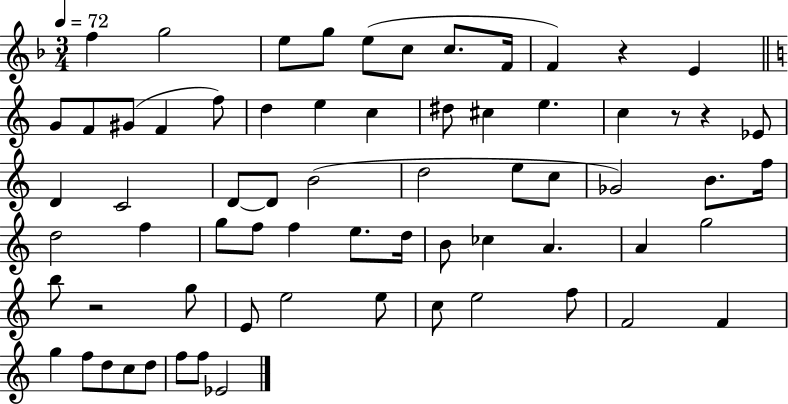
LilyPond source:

{
  \clef treble
  \numericTimeSignature
  \time 3/4
  \key f \major
  \tempo 4 = 72
  f''4 g''2 | e''8 g''8 e''8( c''8 c''8. f'16 | f'4) r4 e'4 | \bar "||" \break \key c \major g'8 f'8 gis'8( f'4 f''8) | d''4 e''4 c''4 | dis''8 cis''4 e''4. | c''4 r8 r4 ees'8 | \break d'4 c'2 | d'8~ d'8 b'2( | d''2 e''8 c''8 | ges'2) b'8. f''16 | \break d''2 f''4 | g''8 f''8 f''4 e''8. d''16 | b'8 ces''4 a'4. | a'4 g''2 | \break b''8 r2 g''8 | e'8 e''2 e''8 | c''8 e''2 f''8 | f'2 f'4 | \break g''4 f''8 d''8 c''8 d''8 | f''8 f''8 ees'2 | \bar "|."
}